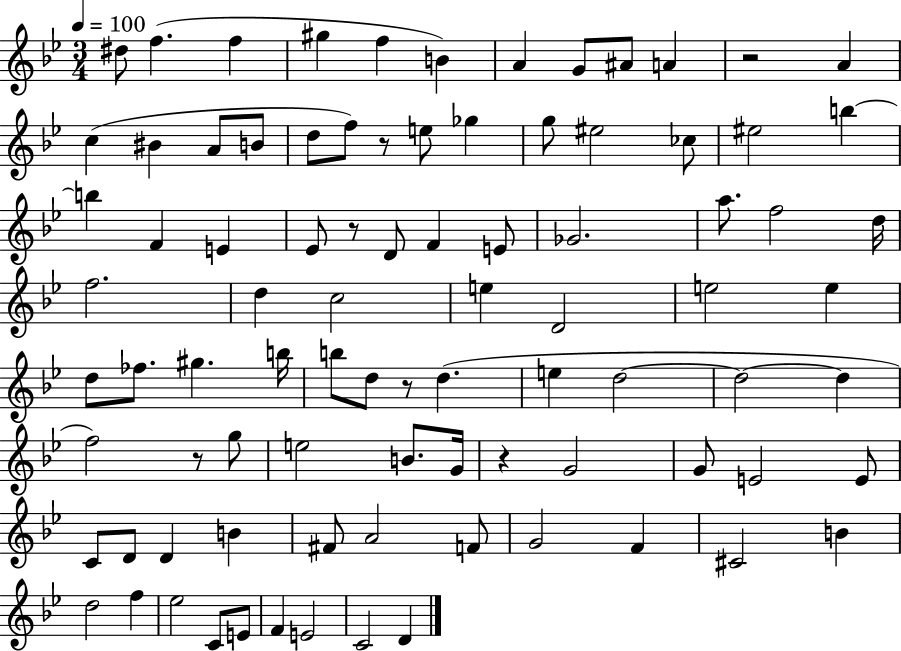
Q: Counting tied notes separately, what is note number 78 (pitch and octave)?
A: E4